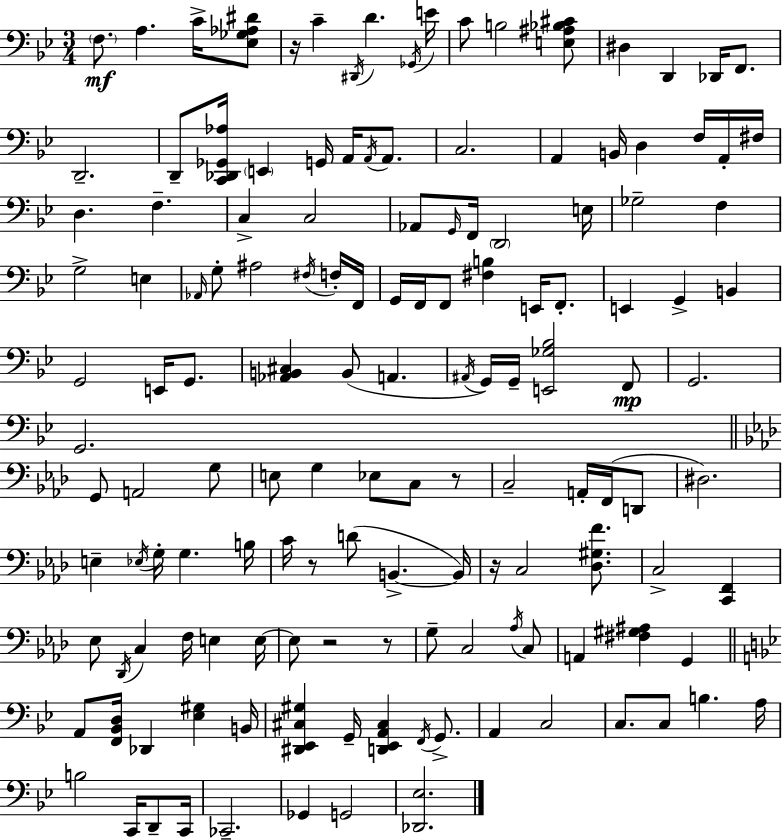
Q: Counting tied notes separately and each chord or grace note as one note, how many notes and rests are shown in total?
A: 141